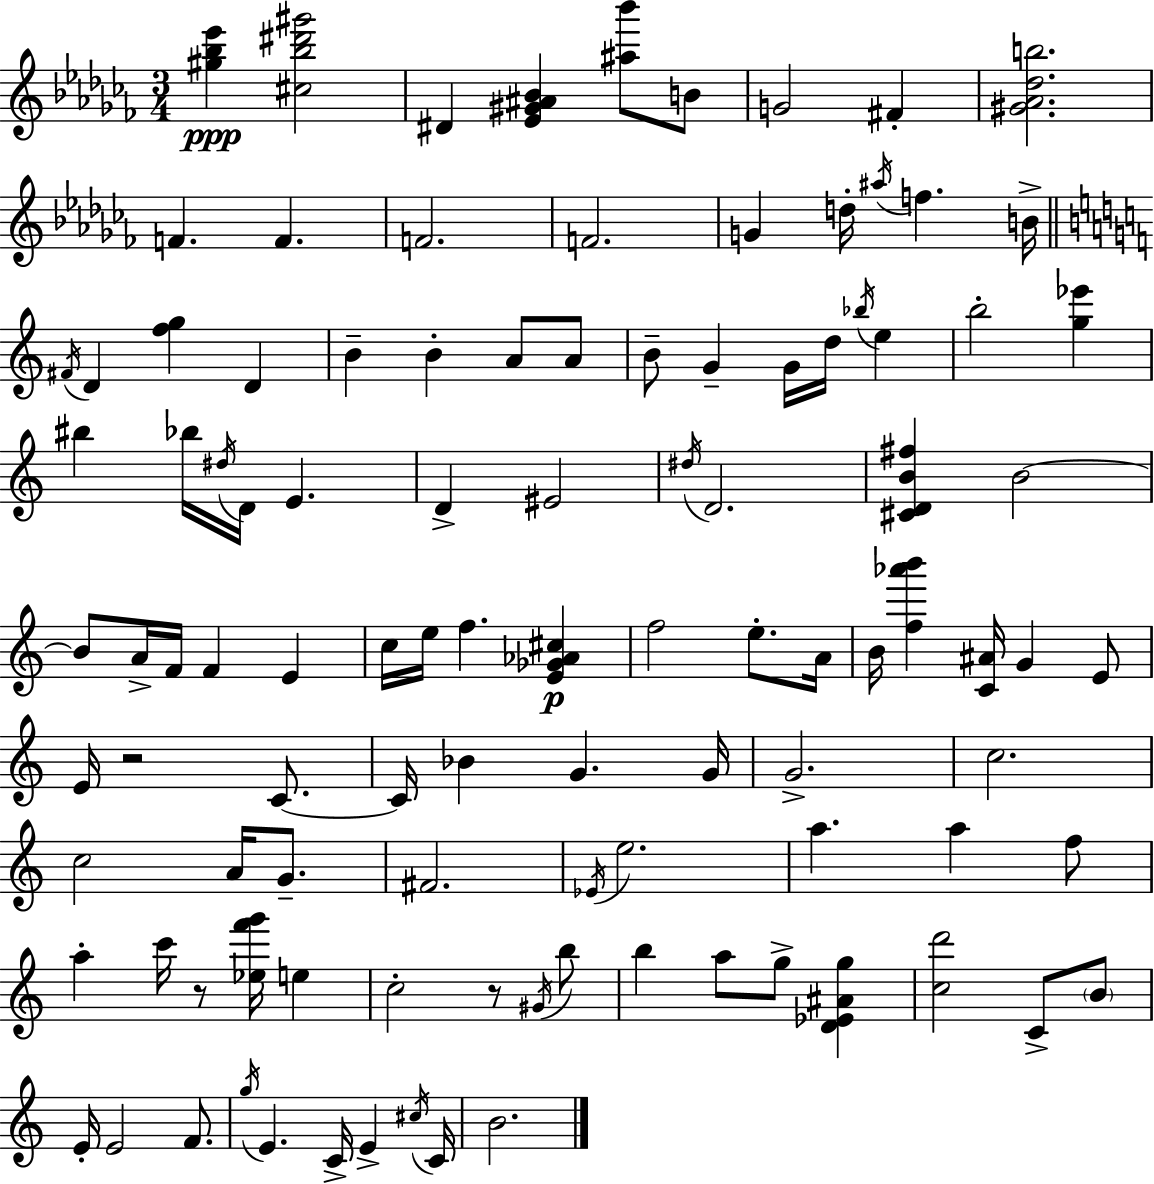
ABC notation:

X:1
T:
M:3/4
L:1/8
K:Abm
!ppp![^gbe']2 [^cb^d'^g']4 | ^D2 [E^G^AB]2 [^ab'] =B | =G4 .^F2 | [^GAd=b]6 |
=F3 =F3 | =F6 | =F6 | =G2 .=d/2 {/^a/2} =f3 !accent!=B/2 ||
K:C
{/^F/2} D2 [=fg]2 D2 | !tenuto!B2 .B2 A A | !tenuto!B !tenuto!G2 G/2 d/2 {/_b/2} e2 | .b4 [g_e']2 |
^b2 _b/2 {/^d/2} =D/2 E3 | !accent!D2 ^E4 | {/^d/2} =D6 | [^CDB^f]2 B4- |
B !accent!A/2 F/2 F2 E2 | c/2 e/2 f3 !p![E_G_A^c]2 | f4 .e3/2 A/2 | B/2 [f_a'b']2 [C^A]/2 G2 E |
E/2 z4 C3/2- | C/2 _B2 G3 G/2 | !accent!G6 | c6 |
c4 A/2 !tenuto!G3/2 | ^F6 | {/_E/2} =e6 | a3 a2 f |
.a2 c'/2 z [_ef'g']/2 =e2 | .c4 z {/^G/2} b | b2 a !accent!g [D_E^Ag]2 | [cd']4 !accent!C B |
.E/2 E4 F3/2 | {/g/2} E3 !accent!C/2 !accent!E2 {/^c/2} =C/2 | B6 |]